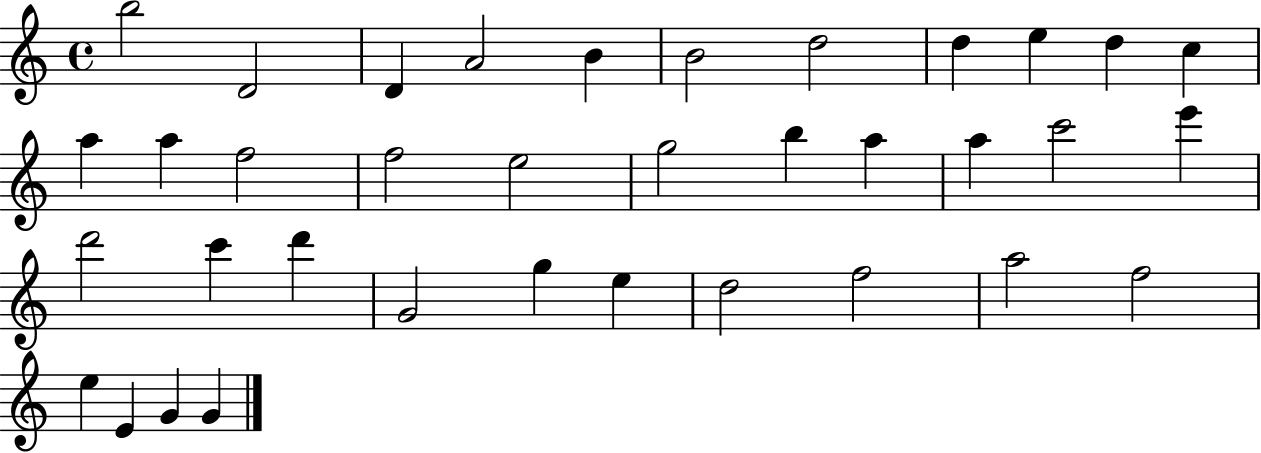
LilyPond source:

{
  \clef treble
  \time 4/4
  \defaultTimeSignature
  \key c \major
  b''2 d'2 | d'4 a'2 b'4 | b'2 d''2 | d''4 e''4 d''4 c''4 | \break a''4 a''4 f''2 | f''2 e''2 | g''2 b''4 a''4 | a''4 c'''2 e'''4 | \break d'''2 c'''4 d'''4 | g'2 g''4 e''4 | d''2 f''2 | a''2 f''2 | \break e''4 e'4 g'4 g'4 | \bar "|."
}